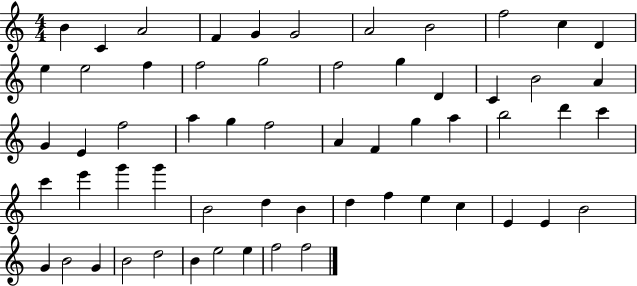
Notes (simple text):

B4/q C4/q A4/h F4/q G4/q G4/h A4/h B4/h F5/h C5/q D4/q E5/q E5/h F5/q F5/h G5/h F5/h G5/q D4/q C4/q B4/h A4/q G4/q E4/q F5/h A5/q G5/q F5/h A4/q F4/q G5/q A5/q B5/h D6/q C6/q C6/q E6/q G6/q G6/q B4/h D5/q B4/q D5/q F5/q E5/q C5/q E4/q E4/q B4/h G4/q B4/h G4/q B4/h D5/h B4/q E5/h E5/q F5/h F5/h